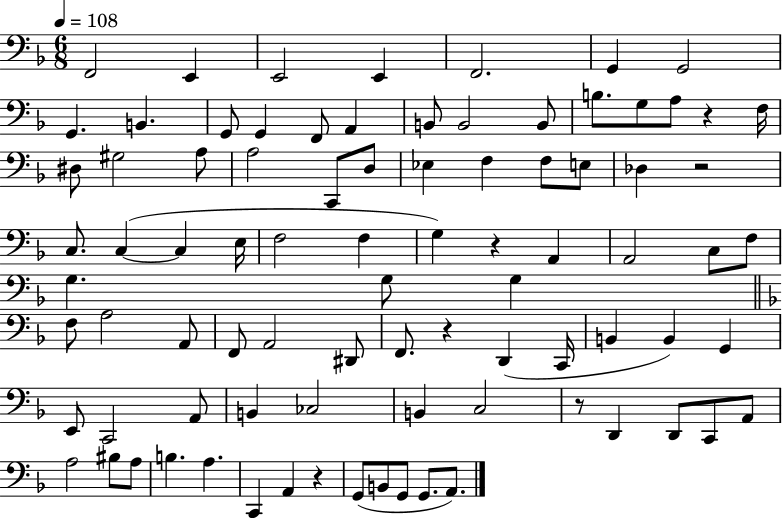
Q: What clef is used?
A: bass